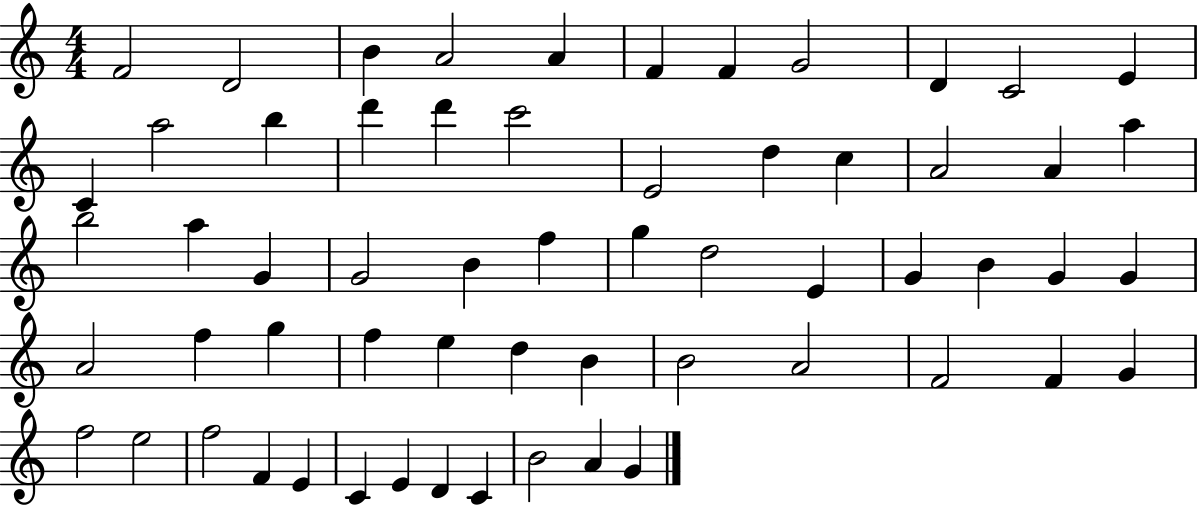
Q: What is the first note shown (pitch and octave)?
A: F4